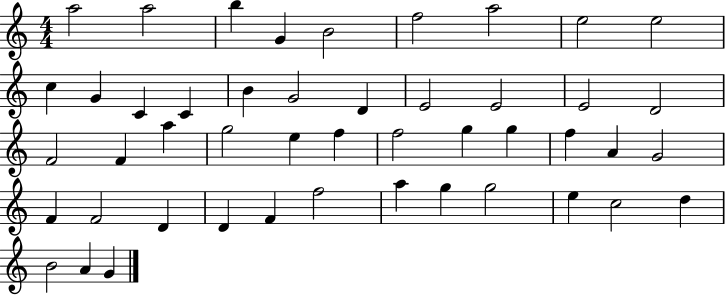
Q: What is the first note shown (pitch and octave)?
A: A5